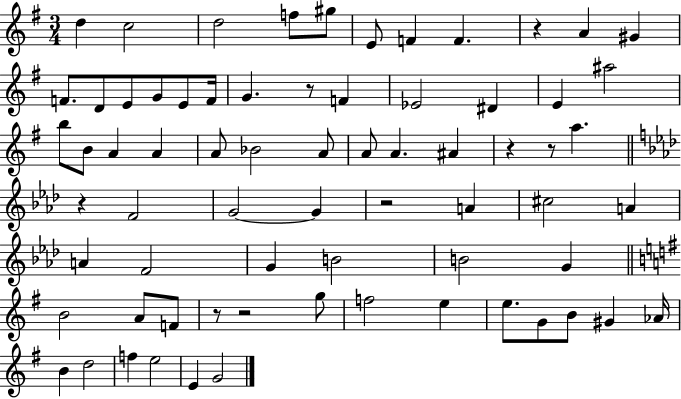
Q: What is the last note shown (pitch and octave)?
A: G4